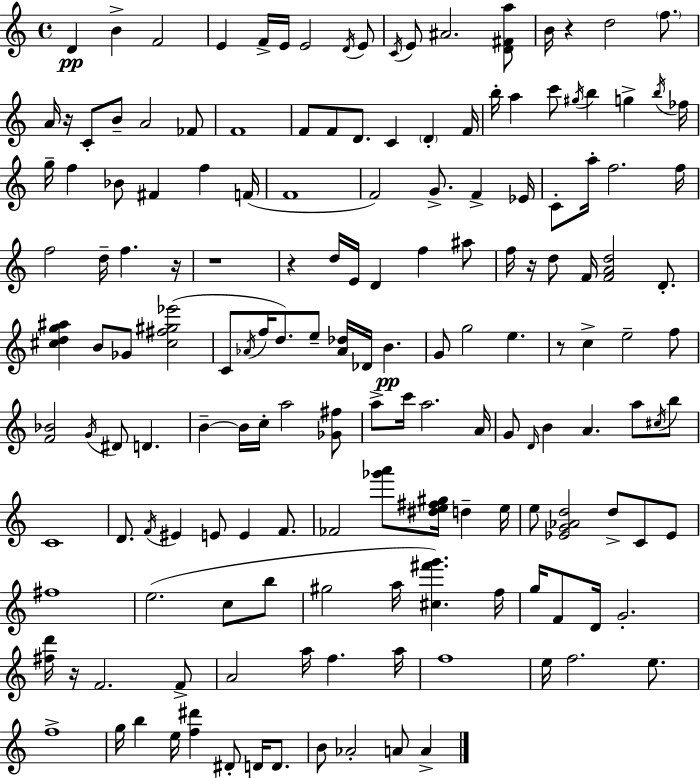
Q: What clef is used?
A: treble